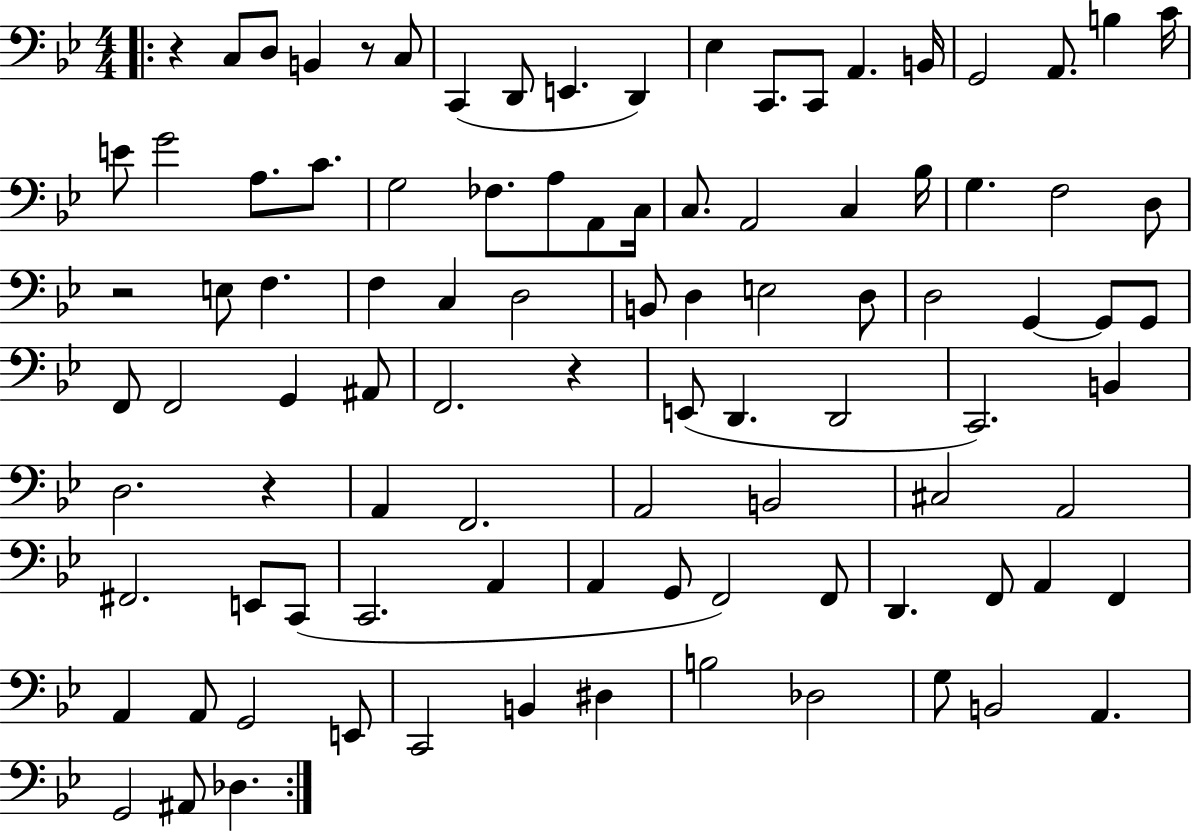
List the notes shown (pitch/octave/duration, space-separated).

R/q C3/e D3/e B2/q R/e C3/e C2/q D2/e E2/q. D2/q Eb3/q C2/e. C2/e A2/q. B2/s G2/h A2/e. B3/q C4/s E4/e G4/h A3/e. C4/e. G3/h Fb3/e. A3/e A2/e C3/s C3/e. A2/h C3/q Bb3/s G3/q. F3/h D3/e R/h E3/e F3/q. F3/q C3/q D3/h B2/e D3/q E3/h D3/e D3/h G2/q G2/e G2/e F2/e F2/h G2/q A#2/e F2/h. R/q E2/e D2/q. D2/h C2/h. B2/q D3/h. R/q A2/q F2/h. A2/h B2/h C#3/h A2/h F#2/h. E2/e C2/e C2/h. A2/q A2/q G2/e F2/h F2/e D2/q. F2/e A2/q F2/q A2/q A2/e G2/h E2/e C2/h B2/q D#3/q B3/h Db3/h G3/e B2/h A2/q. G2/h A#2/e Db3/q.